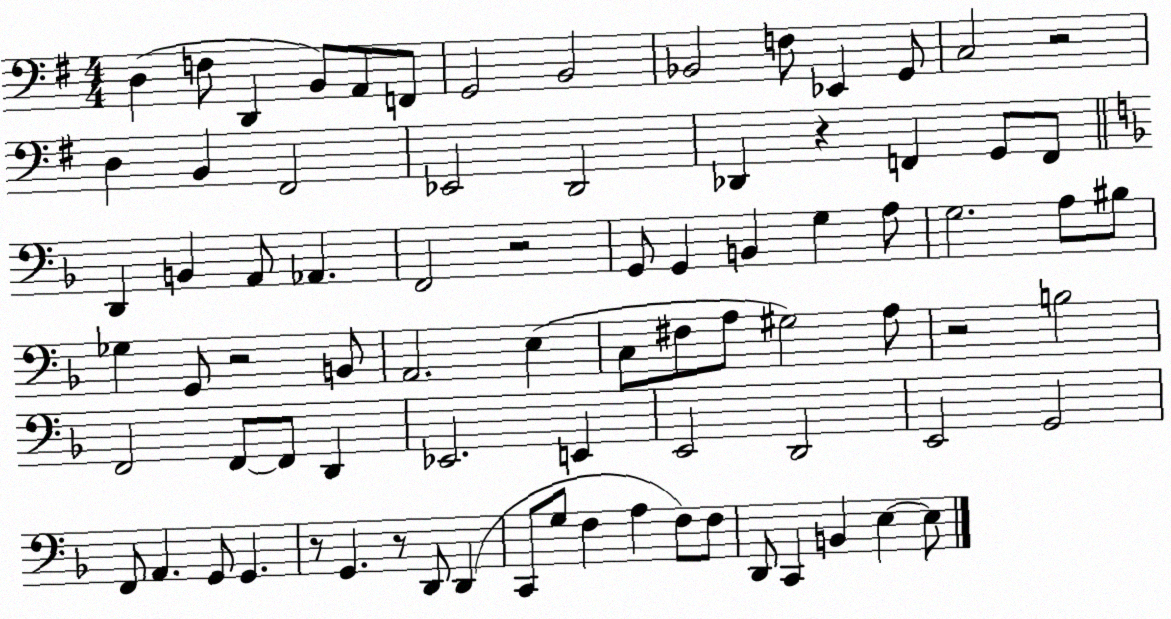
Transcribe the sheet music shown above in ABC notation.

X:1
T:
M:4/4
L:1/8
K:G clef=bass
(D,2 =F, D,,2 B,,) A,, =F,, | G,,4 B,,4 | _B,,4 =F, _E,,2 G,, | C,4 z4 |
D,2 B,,2 F,,4 | _E,,4 D,,4 | _D,,2 z2 =F,,2 G,, =F,, ||
K:F clef=bass
D,,2 =B,,2 A,, _A,,3 | F,,4 z4 | G,, G,,2 =B,,2 G,2 A, | G,6 A, ^B, |
_G,2 =G,, z4 =B,, | A,,6 (E,2 | C, ^F, A, ^G,4) A, | z4 =B,4 |
F,,4 F,,- F,, D,,2 | _E,,6 =E,,2 | E,,4 D,,4 | E,,4 G,,4 |
F,, A,,3 G,, G,,3 | z G,,3 z D,, (D,,2 | C,, G, F,2 A,2 F,) F, | D,, C,,2 =B,,2 E,2- E, |]